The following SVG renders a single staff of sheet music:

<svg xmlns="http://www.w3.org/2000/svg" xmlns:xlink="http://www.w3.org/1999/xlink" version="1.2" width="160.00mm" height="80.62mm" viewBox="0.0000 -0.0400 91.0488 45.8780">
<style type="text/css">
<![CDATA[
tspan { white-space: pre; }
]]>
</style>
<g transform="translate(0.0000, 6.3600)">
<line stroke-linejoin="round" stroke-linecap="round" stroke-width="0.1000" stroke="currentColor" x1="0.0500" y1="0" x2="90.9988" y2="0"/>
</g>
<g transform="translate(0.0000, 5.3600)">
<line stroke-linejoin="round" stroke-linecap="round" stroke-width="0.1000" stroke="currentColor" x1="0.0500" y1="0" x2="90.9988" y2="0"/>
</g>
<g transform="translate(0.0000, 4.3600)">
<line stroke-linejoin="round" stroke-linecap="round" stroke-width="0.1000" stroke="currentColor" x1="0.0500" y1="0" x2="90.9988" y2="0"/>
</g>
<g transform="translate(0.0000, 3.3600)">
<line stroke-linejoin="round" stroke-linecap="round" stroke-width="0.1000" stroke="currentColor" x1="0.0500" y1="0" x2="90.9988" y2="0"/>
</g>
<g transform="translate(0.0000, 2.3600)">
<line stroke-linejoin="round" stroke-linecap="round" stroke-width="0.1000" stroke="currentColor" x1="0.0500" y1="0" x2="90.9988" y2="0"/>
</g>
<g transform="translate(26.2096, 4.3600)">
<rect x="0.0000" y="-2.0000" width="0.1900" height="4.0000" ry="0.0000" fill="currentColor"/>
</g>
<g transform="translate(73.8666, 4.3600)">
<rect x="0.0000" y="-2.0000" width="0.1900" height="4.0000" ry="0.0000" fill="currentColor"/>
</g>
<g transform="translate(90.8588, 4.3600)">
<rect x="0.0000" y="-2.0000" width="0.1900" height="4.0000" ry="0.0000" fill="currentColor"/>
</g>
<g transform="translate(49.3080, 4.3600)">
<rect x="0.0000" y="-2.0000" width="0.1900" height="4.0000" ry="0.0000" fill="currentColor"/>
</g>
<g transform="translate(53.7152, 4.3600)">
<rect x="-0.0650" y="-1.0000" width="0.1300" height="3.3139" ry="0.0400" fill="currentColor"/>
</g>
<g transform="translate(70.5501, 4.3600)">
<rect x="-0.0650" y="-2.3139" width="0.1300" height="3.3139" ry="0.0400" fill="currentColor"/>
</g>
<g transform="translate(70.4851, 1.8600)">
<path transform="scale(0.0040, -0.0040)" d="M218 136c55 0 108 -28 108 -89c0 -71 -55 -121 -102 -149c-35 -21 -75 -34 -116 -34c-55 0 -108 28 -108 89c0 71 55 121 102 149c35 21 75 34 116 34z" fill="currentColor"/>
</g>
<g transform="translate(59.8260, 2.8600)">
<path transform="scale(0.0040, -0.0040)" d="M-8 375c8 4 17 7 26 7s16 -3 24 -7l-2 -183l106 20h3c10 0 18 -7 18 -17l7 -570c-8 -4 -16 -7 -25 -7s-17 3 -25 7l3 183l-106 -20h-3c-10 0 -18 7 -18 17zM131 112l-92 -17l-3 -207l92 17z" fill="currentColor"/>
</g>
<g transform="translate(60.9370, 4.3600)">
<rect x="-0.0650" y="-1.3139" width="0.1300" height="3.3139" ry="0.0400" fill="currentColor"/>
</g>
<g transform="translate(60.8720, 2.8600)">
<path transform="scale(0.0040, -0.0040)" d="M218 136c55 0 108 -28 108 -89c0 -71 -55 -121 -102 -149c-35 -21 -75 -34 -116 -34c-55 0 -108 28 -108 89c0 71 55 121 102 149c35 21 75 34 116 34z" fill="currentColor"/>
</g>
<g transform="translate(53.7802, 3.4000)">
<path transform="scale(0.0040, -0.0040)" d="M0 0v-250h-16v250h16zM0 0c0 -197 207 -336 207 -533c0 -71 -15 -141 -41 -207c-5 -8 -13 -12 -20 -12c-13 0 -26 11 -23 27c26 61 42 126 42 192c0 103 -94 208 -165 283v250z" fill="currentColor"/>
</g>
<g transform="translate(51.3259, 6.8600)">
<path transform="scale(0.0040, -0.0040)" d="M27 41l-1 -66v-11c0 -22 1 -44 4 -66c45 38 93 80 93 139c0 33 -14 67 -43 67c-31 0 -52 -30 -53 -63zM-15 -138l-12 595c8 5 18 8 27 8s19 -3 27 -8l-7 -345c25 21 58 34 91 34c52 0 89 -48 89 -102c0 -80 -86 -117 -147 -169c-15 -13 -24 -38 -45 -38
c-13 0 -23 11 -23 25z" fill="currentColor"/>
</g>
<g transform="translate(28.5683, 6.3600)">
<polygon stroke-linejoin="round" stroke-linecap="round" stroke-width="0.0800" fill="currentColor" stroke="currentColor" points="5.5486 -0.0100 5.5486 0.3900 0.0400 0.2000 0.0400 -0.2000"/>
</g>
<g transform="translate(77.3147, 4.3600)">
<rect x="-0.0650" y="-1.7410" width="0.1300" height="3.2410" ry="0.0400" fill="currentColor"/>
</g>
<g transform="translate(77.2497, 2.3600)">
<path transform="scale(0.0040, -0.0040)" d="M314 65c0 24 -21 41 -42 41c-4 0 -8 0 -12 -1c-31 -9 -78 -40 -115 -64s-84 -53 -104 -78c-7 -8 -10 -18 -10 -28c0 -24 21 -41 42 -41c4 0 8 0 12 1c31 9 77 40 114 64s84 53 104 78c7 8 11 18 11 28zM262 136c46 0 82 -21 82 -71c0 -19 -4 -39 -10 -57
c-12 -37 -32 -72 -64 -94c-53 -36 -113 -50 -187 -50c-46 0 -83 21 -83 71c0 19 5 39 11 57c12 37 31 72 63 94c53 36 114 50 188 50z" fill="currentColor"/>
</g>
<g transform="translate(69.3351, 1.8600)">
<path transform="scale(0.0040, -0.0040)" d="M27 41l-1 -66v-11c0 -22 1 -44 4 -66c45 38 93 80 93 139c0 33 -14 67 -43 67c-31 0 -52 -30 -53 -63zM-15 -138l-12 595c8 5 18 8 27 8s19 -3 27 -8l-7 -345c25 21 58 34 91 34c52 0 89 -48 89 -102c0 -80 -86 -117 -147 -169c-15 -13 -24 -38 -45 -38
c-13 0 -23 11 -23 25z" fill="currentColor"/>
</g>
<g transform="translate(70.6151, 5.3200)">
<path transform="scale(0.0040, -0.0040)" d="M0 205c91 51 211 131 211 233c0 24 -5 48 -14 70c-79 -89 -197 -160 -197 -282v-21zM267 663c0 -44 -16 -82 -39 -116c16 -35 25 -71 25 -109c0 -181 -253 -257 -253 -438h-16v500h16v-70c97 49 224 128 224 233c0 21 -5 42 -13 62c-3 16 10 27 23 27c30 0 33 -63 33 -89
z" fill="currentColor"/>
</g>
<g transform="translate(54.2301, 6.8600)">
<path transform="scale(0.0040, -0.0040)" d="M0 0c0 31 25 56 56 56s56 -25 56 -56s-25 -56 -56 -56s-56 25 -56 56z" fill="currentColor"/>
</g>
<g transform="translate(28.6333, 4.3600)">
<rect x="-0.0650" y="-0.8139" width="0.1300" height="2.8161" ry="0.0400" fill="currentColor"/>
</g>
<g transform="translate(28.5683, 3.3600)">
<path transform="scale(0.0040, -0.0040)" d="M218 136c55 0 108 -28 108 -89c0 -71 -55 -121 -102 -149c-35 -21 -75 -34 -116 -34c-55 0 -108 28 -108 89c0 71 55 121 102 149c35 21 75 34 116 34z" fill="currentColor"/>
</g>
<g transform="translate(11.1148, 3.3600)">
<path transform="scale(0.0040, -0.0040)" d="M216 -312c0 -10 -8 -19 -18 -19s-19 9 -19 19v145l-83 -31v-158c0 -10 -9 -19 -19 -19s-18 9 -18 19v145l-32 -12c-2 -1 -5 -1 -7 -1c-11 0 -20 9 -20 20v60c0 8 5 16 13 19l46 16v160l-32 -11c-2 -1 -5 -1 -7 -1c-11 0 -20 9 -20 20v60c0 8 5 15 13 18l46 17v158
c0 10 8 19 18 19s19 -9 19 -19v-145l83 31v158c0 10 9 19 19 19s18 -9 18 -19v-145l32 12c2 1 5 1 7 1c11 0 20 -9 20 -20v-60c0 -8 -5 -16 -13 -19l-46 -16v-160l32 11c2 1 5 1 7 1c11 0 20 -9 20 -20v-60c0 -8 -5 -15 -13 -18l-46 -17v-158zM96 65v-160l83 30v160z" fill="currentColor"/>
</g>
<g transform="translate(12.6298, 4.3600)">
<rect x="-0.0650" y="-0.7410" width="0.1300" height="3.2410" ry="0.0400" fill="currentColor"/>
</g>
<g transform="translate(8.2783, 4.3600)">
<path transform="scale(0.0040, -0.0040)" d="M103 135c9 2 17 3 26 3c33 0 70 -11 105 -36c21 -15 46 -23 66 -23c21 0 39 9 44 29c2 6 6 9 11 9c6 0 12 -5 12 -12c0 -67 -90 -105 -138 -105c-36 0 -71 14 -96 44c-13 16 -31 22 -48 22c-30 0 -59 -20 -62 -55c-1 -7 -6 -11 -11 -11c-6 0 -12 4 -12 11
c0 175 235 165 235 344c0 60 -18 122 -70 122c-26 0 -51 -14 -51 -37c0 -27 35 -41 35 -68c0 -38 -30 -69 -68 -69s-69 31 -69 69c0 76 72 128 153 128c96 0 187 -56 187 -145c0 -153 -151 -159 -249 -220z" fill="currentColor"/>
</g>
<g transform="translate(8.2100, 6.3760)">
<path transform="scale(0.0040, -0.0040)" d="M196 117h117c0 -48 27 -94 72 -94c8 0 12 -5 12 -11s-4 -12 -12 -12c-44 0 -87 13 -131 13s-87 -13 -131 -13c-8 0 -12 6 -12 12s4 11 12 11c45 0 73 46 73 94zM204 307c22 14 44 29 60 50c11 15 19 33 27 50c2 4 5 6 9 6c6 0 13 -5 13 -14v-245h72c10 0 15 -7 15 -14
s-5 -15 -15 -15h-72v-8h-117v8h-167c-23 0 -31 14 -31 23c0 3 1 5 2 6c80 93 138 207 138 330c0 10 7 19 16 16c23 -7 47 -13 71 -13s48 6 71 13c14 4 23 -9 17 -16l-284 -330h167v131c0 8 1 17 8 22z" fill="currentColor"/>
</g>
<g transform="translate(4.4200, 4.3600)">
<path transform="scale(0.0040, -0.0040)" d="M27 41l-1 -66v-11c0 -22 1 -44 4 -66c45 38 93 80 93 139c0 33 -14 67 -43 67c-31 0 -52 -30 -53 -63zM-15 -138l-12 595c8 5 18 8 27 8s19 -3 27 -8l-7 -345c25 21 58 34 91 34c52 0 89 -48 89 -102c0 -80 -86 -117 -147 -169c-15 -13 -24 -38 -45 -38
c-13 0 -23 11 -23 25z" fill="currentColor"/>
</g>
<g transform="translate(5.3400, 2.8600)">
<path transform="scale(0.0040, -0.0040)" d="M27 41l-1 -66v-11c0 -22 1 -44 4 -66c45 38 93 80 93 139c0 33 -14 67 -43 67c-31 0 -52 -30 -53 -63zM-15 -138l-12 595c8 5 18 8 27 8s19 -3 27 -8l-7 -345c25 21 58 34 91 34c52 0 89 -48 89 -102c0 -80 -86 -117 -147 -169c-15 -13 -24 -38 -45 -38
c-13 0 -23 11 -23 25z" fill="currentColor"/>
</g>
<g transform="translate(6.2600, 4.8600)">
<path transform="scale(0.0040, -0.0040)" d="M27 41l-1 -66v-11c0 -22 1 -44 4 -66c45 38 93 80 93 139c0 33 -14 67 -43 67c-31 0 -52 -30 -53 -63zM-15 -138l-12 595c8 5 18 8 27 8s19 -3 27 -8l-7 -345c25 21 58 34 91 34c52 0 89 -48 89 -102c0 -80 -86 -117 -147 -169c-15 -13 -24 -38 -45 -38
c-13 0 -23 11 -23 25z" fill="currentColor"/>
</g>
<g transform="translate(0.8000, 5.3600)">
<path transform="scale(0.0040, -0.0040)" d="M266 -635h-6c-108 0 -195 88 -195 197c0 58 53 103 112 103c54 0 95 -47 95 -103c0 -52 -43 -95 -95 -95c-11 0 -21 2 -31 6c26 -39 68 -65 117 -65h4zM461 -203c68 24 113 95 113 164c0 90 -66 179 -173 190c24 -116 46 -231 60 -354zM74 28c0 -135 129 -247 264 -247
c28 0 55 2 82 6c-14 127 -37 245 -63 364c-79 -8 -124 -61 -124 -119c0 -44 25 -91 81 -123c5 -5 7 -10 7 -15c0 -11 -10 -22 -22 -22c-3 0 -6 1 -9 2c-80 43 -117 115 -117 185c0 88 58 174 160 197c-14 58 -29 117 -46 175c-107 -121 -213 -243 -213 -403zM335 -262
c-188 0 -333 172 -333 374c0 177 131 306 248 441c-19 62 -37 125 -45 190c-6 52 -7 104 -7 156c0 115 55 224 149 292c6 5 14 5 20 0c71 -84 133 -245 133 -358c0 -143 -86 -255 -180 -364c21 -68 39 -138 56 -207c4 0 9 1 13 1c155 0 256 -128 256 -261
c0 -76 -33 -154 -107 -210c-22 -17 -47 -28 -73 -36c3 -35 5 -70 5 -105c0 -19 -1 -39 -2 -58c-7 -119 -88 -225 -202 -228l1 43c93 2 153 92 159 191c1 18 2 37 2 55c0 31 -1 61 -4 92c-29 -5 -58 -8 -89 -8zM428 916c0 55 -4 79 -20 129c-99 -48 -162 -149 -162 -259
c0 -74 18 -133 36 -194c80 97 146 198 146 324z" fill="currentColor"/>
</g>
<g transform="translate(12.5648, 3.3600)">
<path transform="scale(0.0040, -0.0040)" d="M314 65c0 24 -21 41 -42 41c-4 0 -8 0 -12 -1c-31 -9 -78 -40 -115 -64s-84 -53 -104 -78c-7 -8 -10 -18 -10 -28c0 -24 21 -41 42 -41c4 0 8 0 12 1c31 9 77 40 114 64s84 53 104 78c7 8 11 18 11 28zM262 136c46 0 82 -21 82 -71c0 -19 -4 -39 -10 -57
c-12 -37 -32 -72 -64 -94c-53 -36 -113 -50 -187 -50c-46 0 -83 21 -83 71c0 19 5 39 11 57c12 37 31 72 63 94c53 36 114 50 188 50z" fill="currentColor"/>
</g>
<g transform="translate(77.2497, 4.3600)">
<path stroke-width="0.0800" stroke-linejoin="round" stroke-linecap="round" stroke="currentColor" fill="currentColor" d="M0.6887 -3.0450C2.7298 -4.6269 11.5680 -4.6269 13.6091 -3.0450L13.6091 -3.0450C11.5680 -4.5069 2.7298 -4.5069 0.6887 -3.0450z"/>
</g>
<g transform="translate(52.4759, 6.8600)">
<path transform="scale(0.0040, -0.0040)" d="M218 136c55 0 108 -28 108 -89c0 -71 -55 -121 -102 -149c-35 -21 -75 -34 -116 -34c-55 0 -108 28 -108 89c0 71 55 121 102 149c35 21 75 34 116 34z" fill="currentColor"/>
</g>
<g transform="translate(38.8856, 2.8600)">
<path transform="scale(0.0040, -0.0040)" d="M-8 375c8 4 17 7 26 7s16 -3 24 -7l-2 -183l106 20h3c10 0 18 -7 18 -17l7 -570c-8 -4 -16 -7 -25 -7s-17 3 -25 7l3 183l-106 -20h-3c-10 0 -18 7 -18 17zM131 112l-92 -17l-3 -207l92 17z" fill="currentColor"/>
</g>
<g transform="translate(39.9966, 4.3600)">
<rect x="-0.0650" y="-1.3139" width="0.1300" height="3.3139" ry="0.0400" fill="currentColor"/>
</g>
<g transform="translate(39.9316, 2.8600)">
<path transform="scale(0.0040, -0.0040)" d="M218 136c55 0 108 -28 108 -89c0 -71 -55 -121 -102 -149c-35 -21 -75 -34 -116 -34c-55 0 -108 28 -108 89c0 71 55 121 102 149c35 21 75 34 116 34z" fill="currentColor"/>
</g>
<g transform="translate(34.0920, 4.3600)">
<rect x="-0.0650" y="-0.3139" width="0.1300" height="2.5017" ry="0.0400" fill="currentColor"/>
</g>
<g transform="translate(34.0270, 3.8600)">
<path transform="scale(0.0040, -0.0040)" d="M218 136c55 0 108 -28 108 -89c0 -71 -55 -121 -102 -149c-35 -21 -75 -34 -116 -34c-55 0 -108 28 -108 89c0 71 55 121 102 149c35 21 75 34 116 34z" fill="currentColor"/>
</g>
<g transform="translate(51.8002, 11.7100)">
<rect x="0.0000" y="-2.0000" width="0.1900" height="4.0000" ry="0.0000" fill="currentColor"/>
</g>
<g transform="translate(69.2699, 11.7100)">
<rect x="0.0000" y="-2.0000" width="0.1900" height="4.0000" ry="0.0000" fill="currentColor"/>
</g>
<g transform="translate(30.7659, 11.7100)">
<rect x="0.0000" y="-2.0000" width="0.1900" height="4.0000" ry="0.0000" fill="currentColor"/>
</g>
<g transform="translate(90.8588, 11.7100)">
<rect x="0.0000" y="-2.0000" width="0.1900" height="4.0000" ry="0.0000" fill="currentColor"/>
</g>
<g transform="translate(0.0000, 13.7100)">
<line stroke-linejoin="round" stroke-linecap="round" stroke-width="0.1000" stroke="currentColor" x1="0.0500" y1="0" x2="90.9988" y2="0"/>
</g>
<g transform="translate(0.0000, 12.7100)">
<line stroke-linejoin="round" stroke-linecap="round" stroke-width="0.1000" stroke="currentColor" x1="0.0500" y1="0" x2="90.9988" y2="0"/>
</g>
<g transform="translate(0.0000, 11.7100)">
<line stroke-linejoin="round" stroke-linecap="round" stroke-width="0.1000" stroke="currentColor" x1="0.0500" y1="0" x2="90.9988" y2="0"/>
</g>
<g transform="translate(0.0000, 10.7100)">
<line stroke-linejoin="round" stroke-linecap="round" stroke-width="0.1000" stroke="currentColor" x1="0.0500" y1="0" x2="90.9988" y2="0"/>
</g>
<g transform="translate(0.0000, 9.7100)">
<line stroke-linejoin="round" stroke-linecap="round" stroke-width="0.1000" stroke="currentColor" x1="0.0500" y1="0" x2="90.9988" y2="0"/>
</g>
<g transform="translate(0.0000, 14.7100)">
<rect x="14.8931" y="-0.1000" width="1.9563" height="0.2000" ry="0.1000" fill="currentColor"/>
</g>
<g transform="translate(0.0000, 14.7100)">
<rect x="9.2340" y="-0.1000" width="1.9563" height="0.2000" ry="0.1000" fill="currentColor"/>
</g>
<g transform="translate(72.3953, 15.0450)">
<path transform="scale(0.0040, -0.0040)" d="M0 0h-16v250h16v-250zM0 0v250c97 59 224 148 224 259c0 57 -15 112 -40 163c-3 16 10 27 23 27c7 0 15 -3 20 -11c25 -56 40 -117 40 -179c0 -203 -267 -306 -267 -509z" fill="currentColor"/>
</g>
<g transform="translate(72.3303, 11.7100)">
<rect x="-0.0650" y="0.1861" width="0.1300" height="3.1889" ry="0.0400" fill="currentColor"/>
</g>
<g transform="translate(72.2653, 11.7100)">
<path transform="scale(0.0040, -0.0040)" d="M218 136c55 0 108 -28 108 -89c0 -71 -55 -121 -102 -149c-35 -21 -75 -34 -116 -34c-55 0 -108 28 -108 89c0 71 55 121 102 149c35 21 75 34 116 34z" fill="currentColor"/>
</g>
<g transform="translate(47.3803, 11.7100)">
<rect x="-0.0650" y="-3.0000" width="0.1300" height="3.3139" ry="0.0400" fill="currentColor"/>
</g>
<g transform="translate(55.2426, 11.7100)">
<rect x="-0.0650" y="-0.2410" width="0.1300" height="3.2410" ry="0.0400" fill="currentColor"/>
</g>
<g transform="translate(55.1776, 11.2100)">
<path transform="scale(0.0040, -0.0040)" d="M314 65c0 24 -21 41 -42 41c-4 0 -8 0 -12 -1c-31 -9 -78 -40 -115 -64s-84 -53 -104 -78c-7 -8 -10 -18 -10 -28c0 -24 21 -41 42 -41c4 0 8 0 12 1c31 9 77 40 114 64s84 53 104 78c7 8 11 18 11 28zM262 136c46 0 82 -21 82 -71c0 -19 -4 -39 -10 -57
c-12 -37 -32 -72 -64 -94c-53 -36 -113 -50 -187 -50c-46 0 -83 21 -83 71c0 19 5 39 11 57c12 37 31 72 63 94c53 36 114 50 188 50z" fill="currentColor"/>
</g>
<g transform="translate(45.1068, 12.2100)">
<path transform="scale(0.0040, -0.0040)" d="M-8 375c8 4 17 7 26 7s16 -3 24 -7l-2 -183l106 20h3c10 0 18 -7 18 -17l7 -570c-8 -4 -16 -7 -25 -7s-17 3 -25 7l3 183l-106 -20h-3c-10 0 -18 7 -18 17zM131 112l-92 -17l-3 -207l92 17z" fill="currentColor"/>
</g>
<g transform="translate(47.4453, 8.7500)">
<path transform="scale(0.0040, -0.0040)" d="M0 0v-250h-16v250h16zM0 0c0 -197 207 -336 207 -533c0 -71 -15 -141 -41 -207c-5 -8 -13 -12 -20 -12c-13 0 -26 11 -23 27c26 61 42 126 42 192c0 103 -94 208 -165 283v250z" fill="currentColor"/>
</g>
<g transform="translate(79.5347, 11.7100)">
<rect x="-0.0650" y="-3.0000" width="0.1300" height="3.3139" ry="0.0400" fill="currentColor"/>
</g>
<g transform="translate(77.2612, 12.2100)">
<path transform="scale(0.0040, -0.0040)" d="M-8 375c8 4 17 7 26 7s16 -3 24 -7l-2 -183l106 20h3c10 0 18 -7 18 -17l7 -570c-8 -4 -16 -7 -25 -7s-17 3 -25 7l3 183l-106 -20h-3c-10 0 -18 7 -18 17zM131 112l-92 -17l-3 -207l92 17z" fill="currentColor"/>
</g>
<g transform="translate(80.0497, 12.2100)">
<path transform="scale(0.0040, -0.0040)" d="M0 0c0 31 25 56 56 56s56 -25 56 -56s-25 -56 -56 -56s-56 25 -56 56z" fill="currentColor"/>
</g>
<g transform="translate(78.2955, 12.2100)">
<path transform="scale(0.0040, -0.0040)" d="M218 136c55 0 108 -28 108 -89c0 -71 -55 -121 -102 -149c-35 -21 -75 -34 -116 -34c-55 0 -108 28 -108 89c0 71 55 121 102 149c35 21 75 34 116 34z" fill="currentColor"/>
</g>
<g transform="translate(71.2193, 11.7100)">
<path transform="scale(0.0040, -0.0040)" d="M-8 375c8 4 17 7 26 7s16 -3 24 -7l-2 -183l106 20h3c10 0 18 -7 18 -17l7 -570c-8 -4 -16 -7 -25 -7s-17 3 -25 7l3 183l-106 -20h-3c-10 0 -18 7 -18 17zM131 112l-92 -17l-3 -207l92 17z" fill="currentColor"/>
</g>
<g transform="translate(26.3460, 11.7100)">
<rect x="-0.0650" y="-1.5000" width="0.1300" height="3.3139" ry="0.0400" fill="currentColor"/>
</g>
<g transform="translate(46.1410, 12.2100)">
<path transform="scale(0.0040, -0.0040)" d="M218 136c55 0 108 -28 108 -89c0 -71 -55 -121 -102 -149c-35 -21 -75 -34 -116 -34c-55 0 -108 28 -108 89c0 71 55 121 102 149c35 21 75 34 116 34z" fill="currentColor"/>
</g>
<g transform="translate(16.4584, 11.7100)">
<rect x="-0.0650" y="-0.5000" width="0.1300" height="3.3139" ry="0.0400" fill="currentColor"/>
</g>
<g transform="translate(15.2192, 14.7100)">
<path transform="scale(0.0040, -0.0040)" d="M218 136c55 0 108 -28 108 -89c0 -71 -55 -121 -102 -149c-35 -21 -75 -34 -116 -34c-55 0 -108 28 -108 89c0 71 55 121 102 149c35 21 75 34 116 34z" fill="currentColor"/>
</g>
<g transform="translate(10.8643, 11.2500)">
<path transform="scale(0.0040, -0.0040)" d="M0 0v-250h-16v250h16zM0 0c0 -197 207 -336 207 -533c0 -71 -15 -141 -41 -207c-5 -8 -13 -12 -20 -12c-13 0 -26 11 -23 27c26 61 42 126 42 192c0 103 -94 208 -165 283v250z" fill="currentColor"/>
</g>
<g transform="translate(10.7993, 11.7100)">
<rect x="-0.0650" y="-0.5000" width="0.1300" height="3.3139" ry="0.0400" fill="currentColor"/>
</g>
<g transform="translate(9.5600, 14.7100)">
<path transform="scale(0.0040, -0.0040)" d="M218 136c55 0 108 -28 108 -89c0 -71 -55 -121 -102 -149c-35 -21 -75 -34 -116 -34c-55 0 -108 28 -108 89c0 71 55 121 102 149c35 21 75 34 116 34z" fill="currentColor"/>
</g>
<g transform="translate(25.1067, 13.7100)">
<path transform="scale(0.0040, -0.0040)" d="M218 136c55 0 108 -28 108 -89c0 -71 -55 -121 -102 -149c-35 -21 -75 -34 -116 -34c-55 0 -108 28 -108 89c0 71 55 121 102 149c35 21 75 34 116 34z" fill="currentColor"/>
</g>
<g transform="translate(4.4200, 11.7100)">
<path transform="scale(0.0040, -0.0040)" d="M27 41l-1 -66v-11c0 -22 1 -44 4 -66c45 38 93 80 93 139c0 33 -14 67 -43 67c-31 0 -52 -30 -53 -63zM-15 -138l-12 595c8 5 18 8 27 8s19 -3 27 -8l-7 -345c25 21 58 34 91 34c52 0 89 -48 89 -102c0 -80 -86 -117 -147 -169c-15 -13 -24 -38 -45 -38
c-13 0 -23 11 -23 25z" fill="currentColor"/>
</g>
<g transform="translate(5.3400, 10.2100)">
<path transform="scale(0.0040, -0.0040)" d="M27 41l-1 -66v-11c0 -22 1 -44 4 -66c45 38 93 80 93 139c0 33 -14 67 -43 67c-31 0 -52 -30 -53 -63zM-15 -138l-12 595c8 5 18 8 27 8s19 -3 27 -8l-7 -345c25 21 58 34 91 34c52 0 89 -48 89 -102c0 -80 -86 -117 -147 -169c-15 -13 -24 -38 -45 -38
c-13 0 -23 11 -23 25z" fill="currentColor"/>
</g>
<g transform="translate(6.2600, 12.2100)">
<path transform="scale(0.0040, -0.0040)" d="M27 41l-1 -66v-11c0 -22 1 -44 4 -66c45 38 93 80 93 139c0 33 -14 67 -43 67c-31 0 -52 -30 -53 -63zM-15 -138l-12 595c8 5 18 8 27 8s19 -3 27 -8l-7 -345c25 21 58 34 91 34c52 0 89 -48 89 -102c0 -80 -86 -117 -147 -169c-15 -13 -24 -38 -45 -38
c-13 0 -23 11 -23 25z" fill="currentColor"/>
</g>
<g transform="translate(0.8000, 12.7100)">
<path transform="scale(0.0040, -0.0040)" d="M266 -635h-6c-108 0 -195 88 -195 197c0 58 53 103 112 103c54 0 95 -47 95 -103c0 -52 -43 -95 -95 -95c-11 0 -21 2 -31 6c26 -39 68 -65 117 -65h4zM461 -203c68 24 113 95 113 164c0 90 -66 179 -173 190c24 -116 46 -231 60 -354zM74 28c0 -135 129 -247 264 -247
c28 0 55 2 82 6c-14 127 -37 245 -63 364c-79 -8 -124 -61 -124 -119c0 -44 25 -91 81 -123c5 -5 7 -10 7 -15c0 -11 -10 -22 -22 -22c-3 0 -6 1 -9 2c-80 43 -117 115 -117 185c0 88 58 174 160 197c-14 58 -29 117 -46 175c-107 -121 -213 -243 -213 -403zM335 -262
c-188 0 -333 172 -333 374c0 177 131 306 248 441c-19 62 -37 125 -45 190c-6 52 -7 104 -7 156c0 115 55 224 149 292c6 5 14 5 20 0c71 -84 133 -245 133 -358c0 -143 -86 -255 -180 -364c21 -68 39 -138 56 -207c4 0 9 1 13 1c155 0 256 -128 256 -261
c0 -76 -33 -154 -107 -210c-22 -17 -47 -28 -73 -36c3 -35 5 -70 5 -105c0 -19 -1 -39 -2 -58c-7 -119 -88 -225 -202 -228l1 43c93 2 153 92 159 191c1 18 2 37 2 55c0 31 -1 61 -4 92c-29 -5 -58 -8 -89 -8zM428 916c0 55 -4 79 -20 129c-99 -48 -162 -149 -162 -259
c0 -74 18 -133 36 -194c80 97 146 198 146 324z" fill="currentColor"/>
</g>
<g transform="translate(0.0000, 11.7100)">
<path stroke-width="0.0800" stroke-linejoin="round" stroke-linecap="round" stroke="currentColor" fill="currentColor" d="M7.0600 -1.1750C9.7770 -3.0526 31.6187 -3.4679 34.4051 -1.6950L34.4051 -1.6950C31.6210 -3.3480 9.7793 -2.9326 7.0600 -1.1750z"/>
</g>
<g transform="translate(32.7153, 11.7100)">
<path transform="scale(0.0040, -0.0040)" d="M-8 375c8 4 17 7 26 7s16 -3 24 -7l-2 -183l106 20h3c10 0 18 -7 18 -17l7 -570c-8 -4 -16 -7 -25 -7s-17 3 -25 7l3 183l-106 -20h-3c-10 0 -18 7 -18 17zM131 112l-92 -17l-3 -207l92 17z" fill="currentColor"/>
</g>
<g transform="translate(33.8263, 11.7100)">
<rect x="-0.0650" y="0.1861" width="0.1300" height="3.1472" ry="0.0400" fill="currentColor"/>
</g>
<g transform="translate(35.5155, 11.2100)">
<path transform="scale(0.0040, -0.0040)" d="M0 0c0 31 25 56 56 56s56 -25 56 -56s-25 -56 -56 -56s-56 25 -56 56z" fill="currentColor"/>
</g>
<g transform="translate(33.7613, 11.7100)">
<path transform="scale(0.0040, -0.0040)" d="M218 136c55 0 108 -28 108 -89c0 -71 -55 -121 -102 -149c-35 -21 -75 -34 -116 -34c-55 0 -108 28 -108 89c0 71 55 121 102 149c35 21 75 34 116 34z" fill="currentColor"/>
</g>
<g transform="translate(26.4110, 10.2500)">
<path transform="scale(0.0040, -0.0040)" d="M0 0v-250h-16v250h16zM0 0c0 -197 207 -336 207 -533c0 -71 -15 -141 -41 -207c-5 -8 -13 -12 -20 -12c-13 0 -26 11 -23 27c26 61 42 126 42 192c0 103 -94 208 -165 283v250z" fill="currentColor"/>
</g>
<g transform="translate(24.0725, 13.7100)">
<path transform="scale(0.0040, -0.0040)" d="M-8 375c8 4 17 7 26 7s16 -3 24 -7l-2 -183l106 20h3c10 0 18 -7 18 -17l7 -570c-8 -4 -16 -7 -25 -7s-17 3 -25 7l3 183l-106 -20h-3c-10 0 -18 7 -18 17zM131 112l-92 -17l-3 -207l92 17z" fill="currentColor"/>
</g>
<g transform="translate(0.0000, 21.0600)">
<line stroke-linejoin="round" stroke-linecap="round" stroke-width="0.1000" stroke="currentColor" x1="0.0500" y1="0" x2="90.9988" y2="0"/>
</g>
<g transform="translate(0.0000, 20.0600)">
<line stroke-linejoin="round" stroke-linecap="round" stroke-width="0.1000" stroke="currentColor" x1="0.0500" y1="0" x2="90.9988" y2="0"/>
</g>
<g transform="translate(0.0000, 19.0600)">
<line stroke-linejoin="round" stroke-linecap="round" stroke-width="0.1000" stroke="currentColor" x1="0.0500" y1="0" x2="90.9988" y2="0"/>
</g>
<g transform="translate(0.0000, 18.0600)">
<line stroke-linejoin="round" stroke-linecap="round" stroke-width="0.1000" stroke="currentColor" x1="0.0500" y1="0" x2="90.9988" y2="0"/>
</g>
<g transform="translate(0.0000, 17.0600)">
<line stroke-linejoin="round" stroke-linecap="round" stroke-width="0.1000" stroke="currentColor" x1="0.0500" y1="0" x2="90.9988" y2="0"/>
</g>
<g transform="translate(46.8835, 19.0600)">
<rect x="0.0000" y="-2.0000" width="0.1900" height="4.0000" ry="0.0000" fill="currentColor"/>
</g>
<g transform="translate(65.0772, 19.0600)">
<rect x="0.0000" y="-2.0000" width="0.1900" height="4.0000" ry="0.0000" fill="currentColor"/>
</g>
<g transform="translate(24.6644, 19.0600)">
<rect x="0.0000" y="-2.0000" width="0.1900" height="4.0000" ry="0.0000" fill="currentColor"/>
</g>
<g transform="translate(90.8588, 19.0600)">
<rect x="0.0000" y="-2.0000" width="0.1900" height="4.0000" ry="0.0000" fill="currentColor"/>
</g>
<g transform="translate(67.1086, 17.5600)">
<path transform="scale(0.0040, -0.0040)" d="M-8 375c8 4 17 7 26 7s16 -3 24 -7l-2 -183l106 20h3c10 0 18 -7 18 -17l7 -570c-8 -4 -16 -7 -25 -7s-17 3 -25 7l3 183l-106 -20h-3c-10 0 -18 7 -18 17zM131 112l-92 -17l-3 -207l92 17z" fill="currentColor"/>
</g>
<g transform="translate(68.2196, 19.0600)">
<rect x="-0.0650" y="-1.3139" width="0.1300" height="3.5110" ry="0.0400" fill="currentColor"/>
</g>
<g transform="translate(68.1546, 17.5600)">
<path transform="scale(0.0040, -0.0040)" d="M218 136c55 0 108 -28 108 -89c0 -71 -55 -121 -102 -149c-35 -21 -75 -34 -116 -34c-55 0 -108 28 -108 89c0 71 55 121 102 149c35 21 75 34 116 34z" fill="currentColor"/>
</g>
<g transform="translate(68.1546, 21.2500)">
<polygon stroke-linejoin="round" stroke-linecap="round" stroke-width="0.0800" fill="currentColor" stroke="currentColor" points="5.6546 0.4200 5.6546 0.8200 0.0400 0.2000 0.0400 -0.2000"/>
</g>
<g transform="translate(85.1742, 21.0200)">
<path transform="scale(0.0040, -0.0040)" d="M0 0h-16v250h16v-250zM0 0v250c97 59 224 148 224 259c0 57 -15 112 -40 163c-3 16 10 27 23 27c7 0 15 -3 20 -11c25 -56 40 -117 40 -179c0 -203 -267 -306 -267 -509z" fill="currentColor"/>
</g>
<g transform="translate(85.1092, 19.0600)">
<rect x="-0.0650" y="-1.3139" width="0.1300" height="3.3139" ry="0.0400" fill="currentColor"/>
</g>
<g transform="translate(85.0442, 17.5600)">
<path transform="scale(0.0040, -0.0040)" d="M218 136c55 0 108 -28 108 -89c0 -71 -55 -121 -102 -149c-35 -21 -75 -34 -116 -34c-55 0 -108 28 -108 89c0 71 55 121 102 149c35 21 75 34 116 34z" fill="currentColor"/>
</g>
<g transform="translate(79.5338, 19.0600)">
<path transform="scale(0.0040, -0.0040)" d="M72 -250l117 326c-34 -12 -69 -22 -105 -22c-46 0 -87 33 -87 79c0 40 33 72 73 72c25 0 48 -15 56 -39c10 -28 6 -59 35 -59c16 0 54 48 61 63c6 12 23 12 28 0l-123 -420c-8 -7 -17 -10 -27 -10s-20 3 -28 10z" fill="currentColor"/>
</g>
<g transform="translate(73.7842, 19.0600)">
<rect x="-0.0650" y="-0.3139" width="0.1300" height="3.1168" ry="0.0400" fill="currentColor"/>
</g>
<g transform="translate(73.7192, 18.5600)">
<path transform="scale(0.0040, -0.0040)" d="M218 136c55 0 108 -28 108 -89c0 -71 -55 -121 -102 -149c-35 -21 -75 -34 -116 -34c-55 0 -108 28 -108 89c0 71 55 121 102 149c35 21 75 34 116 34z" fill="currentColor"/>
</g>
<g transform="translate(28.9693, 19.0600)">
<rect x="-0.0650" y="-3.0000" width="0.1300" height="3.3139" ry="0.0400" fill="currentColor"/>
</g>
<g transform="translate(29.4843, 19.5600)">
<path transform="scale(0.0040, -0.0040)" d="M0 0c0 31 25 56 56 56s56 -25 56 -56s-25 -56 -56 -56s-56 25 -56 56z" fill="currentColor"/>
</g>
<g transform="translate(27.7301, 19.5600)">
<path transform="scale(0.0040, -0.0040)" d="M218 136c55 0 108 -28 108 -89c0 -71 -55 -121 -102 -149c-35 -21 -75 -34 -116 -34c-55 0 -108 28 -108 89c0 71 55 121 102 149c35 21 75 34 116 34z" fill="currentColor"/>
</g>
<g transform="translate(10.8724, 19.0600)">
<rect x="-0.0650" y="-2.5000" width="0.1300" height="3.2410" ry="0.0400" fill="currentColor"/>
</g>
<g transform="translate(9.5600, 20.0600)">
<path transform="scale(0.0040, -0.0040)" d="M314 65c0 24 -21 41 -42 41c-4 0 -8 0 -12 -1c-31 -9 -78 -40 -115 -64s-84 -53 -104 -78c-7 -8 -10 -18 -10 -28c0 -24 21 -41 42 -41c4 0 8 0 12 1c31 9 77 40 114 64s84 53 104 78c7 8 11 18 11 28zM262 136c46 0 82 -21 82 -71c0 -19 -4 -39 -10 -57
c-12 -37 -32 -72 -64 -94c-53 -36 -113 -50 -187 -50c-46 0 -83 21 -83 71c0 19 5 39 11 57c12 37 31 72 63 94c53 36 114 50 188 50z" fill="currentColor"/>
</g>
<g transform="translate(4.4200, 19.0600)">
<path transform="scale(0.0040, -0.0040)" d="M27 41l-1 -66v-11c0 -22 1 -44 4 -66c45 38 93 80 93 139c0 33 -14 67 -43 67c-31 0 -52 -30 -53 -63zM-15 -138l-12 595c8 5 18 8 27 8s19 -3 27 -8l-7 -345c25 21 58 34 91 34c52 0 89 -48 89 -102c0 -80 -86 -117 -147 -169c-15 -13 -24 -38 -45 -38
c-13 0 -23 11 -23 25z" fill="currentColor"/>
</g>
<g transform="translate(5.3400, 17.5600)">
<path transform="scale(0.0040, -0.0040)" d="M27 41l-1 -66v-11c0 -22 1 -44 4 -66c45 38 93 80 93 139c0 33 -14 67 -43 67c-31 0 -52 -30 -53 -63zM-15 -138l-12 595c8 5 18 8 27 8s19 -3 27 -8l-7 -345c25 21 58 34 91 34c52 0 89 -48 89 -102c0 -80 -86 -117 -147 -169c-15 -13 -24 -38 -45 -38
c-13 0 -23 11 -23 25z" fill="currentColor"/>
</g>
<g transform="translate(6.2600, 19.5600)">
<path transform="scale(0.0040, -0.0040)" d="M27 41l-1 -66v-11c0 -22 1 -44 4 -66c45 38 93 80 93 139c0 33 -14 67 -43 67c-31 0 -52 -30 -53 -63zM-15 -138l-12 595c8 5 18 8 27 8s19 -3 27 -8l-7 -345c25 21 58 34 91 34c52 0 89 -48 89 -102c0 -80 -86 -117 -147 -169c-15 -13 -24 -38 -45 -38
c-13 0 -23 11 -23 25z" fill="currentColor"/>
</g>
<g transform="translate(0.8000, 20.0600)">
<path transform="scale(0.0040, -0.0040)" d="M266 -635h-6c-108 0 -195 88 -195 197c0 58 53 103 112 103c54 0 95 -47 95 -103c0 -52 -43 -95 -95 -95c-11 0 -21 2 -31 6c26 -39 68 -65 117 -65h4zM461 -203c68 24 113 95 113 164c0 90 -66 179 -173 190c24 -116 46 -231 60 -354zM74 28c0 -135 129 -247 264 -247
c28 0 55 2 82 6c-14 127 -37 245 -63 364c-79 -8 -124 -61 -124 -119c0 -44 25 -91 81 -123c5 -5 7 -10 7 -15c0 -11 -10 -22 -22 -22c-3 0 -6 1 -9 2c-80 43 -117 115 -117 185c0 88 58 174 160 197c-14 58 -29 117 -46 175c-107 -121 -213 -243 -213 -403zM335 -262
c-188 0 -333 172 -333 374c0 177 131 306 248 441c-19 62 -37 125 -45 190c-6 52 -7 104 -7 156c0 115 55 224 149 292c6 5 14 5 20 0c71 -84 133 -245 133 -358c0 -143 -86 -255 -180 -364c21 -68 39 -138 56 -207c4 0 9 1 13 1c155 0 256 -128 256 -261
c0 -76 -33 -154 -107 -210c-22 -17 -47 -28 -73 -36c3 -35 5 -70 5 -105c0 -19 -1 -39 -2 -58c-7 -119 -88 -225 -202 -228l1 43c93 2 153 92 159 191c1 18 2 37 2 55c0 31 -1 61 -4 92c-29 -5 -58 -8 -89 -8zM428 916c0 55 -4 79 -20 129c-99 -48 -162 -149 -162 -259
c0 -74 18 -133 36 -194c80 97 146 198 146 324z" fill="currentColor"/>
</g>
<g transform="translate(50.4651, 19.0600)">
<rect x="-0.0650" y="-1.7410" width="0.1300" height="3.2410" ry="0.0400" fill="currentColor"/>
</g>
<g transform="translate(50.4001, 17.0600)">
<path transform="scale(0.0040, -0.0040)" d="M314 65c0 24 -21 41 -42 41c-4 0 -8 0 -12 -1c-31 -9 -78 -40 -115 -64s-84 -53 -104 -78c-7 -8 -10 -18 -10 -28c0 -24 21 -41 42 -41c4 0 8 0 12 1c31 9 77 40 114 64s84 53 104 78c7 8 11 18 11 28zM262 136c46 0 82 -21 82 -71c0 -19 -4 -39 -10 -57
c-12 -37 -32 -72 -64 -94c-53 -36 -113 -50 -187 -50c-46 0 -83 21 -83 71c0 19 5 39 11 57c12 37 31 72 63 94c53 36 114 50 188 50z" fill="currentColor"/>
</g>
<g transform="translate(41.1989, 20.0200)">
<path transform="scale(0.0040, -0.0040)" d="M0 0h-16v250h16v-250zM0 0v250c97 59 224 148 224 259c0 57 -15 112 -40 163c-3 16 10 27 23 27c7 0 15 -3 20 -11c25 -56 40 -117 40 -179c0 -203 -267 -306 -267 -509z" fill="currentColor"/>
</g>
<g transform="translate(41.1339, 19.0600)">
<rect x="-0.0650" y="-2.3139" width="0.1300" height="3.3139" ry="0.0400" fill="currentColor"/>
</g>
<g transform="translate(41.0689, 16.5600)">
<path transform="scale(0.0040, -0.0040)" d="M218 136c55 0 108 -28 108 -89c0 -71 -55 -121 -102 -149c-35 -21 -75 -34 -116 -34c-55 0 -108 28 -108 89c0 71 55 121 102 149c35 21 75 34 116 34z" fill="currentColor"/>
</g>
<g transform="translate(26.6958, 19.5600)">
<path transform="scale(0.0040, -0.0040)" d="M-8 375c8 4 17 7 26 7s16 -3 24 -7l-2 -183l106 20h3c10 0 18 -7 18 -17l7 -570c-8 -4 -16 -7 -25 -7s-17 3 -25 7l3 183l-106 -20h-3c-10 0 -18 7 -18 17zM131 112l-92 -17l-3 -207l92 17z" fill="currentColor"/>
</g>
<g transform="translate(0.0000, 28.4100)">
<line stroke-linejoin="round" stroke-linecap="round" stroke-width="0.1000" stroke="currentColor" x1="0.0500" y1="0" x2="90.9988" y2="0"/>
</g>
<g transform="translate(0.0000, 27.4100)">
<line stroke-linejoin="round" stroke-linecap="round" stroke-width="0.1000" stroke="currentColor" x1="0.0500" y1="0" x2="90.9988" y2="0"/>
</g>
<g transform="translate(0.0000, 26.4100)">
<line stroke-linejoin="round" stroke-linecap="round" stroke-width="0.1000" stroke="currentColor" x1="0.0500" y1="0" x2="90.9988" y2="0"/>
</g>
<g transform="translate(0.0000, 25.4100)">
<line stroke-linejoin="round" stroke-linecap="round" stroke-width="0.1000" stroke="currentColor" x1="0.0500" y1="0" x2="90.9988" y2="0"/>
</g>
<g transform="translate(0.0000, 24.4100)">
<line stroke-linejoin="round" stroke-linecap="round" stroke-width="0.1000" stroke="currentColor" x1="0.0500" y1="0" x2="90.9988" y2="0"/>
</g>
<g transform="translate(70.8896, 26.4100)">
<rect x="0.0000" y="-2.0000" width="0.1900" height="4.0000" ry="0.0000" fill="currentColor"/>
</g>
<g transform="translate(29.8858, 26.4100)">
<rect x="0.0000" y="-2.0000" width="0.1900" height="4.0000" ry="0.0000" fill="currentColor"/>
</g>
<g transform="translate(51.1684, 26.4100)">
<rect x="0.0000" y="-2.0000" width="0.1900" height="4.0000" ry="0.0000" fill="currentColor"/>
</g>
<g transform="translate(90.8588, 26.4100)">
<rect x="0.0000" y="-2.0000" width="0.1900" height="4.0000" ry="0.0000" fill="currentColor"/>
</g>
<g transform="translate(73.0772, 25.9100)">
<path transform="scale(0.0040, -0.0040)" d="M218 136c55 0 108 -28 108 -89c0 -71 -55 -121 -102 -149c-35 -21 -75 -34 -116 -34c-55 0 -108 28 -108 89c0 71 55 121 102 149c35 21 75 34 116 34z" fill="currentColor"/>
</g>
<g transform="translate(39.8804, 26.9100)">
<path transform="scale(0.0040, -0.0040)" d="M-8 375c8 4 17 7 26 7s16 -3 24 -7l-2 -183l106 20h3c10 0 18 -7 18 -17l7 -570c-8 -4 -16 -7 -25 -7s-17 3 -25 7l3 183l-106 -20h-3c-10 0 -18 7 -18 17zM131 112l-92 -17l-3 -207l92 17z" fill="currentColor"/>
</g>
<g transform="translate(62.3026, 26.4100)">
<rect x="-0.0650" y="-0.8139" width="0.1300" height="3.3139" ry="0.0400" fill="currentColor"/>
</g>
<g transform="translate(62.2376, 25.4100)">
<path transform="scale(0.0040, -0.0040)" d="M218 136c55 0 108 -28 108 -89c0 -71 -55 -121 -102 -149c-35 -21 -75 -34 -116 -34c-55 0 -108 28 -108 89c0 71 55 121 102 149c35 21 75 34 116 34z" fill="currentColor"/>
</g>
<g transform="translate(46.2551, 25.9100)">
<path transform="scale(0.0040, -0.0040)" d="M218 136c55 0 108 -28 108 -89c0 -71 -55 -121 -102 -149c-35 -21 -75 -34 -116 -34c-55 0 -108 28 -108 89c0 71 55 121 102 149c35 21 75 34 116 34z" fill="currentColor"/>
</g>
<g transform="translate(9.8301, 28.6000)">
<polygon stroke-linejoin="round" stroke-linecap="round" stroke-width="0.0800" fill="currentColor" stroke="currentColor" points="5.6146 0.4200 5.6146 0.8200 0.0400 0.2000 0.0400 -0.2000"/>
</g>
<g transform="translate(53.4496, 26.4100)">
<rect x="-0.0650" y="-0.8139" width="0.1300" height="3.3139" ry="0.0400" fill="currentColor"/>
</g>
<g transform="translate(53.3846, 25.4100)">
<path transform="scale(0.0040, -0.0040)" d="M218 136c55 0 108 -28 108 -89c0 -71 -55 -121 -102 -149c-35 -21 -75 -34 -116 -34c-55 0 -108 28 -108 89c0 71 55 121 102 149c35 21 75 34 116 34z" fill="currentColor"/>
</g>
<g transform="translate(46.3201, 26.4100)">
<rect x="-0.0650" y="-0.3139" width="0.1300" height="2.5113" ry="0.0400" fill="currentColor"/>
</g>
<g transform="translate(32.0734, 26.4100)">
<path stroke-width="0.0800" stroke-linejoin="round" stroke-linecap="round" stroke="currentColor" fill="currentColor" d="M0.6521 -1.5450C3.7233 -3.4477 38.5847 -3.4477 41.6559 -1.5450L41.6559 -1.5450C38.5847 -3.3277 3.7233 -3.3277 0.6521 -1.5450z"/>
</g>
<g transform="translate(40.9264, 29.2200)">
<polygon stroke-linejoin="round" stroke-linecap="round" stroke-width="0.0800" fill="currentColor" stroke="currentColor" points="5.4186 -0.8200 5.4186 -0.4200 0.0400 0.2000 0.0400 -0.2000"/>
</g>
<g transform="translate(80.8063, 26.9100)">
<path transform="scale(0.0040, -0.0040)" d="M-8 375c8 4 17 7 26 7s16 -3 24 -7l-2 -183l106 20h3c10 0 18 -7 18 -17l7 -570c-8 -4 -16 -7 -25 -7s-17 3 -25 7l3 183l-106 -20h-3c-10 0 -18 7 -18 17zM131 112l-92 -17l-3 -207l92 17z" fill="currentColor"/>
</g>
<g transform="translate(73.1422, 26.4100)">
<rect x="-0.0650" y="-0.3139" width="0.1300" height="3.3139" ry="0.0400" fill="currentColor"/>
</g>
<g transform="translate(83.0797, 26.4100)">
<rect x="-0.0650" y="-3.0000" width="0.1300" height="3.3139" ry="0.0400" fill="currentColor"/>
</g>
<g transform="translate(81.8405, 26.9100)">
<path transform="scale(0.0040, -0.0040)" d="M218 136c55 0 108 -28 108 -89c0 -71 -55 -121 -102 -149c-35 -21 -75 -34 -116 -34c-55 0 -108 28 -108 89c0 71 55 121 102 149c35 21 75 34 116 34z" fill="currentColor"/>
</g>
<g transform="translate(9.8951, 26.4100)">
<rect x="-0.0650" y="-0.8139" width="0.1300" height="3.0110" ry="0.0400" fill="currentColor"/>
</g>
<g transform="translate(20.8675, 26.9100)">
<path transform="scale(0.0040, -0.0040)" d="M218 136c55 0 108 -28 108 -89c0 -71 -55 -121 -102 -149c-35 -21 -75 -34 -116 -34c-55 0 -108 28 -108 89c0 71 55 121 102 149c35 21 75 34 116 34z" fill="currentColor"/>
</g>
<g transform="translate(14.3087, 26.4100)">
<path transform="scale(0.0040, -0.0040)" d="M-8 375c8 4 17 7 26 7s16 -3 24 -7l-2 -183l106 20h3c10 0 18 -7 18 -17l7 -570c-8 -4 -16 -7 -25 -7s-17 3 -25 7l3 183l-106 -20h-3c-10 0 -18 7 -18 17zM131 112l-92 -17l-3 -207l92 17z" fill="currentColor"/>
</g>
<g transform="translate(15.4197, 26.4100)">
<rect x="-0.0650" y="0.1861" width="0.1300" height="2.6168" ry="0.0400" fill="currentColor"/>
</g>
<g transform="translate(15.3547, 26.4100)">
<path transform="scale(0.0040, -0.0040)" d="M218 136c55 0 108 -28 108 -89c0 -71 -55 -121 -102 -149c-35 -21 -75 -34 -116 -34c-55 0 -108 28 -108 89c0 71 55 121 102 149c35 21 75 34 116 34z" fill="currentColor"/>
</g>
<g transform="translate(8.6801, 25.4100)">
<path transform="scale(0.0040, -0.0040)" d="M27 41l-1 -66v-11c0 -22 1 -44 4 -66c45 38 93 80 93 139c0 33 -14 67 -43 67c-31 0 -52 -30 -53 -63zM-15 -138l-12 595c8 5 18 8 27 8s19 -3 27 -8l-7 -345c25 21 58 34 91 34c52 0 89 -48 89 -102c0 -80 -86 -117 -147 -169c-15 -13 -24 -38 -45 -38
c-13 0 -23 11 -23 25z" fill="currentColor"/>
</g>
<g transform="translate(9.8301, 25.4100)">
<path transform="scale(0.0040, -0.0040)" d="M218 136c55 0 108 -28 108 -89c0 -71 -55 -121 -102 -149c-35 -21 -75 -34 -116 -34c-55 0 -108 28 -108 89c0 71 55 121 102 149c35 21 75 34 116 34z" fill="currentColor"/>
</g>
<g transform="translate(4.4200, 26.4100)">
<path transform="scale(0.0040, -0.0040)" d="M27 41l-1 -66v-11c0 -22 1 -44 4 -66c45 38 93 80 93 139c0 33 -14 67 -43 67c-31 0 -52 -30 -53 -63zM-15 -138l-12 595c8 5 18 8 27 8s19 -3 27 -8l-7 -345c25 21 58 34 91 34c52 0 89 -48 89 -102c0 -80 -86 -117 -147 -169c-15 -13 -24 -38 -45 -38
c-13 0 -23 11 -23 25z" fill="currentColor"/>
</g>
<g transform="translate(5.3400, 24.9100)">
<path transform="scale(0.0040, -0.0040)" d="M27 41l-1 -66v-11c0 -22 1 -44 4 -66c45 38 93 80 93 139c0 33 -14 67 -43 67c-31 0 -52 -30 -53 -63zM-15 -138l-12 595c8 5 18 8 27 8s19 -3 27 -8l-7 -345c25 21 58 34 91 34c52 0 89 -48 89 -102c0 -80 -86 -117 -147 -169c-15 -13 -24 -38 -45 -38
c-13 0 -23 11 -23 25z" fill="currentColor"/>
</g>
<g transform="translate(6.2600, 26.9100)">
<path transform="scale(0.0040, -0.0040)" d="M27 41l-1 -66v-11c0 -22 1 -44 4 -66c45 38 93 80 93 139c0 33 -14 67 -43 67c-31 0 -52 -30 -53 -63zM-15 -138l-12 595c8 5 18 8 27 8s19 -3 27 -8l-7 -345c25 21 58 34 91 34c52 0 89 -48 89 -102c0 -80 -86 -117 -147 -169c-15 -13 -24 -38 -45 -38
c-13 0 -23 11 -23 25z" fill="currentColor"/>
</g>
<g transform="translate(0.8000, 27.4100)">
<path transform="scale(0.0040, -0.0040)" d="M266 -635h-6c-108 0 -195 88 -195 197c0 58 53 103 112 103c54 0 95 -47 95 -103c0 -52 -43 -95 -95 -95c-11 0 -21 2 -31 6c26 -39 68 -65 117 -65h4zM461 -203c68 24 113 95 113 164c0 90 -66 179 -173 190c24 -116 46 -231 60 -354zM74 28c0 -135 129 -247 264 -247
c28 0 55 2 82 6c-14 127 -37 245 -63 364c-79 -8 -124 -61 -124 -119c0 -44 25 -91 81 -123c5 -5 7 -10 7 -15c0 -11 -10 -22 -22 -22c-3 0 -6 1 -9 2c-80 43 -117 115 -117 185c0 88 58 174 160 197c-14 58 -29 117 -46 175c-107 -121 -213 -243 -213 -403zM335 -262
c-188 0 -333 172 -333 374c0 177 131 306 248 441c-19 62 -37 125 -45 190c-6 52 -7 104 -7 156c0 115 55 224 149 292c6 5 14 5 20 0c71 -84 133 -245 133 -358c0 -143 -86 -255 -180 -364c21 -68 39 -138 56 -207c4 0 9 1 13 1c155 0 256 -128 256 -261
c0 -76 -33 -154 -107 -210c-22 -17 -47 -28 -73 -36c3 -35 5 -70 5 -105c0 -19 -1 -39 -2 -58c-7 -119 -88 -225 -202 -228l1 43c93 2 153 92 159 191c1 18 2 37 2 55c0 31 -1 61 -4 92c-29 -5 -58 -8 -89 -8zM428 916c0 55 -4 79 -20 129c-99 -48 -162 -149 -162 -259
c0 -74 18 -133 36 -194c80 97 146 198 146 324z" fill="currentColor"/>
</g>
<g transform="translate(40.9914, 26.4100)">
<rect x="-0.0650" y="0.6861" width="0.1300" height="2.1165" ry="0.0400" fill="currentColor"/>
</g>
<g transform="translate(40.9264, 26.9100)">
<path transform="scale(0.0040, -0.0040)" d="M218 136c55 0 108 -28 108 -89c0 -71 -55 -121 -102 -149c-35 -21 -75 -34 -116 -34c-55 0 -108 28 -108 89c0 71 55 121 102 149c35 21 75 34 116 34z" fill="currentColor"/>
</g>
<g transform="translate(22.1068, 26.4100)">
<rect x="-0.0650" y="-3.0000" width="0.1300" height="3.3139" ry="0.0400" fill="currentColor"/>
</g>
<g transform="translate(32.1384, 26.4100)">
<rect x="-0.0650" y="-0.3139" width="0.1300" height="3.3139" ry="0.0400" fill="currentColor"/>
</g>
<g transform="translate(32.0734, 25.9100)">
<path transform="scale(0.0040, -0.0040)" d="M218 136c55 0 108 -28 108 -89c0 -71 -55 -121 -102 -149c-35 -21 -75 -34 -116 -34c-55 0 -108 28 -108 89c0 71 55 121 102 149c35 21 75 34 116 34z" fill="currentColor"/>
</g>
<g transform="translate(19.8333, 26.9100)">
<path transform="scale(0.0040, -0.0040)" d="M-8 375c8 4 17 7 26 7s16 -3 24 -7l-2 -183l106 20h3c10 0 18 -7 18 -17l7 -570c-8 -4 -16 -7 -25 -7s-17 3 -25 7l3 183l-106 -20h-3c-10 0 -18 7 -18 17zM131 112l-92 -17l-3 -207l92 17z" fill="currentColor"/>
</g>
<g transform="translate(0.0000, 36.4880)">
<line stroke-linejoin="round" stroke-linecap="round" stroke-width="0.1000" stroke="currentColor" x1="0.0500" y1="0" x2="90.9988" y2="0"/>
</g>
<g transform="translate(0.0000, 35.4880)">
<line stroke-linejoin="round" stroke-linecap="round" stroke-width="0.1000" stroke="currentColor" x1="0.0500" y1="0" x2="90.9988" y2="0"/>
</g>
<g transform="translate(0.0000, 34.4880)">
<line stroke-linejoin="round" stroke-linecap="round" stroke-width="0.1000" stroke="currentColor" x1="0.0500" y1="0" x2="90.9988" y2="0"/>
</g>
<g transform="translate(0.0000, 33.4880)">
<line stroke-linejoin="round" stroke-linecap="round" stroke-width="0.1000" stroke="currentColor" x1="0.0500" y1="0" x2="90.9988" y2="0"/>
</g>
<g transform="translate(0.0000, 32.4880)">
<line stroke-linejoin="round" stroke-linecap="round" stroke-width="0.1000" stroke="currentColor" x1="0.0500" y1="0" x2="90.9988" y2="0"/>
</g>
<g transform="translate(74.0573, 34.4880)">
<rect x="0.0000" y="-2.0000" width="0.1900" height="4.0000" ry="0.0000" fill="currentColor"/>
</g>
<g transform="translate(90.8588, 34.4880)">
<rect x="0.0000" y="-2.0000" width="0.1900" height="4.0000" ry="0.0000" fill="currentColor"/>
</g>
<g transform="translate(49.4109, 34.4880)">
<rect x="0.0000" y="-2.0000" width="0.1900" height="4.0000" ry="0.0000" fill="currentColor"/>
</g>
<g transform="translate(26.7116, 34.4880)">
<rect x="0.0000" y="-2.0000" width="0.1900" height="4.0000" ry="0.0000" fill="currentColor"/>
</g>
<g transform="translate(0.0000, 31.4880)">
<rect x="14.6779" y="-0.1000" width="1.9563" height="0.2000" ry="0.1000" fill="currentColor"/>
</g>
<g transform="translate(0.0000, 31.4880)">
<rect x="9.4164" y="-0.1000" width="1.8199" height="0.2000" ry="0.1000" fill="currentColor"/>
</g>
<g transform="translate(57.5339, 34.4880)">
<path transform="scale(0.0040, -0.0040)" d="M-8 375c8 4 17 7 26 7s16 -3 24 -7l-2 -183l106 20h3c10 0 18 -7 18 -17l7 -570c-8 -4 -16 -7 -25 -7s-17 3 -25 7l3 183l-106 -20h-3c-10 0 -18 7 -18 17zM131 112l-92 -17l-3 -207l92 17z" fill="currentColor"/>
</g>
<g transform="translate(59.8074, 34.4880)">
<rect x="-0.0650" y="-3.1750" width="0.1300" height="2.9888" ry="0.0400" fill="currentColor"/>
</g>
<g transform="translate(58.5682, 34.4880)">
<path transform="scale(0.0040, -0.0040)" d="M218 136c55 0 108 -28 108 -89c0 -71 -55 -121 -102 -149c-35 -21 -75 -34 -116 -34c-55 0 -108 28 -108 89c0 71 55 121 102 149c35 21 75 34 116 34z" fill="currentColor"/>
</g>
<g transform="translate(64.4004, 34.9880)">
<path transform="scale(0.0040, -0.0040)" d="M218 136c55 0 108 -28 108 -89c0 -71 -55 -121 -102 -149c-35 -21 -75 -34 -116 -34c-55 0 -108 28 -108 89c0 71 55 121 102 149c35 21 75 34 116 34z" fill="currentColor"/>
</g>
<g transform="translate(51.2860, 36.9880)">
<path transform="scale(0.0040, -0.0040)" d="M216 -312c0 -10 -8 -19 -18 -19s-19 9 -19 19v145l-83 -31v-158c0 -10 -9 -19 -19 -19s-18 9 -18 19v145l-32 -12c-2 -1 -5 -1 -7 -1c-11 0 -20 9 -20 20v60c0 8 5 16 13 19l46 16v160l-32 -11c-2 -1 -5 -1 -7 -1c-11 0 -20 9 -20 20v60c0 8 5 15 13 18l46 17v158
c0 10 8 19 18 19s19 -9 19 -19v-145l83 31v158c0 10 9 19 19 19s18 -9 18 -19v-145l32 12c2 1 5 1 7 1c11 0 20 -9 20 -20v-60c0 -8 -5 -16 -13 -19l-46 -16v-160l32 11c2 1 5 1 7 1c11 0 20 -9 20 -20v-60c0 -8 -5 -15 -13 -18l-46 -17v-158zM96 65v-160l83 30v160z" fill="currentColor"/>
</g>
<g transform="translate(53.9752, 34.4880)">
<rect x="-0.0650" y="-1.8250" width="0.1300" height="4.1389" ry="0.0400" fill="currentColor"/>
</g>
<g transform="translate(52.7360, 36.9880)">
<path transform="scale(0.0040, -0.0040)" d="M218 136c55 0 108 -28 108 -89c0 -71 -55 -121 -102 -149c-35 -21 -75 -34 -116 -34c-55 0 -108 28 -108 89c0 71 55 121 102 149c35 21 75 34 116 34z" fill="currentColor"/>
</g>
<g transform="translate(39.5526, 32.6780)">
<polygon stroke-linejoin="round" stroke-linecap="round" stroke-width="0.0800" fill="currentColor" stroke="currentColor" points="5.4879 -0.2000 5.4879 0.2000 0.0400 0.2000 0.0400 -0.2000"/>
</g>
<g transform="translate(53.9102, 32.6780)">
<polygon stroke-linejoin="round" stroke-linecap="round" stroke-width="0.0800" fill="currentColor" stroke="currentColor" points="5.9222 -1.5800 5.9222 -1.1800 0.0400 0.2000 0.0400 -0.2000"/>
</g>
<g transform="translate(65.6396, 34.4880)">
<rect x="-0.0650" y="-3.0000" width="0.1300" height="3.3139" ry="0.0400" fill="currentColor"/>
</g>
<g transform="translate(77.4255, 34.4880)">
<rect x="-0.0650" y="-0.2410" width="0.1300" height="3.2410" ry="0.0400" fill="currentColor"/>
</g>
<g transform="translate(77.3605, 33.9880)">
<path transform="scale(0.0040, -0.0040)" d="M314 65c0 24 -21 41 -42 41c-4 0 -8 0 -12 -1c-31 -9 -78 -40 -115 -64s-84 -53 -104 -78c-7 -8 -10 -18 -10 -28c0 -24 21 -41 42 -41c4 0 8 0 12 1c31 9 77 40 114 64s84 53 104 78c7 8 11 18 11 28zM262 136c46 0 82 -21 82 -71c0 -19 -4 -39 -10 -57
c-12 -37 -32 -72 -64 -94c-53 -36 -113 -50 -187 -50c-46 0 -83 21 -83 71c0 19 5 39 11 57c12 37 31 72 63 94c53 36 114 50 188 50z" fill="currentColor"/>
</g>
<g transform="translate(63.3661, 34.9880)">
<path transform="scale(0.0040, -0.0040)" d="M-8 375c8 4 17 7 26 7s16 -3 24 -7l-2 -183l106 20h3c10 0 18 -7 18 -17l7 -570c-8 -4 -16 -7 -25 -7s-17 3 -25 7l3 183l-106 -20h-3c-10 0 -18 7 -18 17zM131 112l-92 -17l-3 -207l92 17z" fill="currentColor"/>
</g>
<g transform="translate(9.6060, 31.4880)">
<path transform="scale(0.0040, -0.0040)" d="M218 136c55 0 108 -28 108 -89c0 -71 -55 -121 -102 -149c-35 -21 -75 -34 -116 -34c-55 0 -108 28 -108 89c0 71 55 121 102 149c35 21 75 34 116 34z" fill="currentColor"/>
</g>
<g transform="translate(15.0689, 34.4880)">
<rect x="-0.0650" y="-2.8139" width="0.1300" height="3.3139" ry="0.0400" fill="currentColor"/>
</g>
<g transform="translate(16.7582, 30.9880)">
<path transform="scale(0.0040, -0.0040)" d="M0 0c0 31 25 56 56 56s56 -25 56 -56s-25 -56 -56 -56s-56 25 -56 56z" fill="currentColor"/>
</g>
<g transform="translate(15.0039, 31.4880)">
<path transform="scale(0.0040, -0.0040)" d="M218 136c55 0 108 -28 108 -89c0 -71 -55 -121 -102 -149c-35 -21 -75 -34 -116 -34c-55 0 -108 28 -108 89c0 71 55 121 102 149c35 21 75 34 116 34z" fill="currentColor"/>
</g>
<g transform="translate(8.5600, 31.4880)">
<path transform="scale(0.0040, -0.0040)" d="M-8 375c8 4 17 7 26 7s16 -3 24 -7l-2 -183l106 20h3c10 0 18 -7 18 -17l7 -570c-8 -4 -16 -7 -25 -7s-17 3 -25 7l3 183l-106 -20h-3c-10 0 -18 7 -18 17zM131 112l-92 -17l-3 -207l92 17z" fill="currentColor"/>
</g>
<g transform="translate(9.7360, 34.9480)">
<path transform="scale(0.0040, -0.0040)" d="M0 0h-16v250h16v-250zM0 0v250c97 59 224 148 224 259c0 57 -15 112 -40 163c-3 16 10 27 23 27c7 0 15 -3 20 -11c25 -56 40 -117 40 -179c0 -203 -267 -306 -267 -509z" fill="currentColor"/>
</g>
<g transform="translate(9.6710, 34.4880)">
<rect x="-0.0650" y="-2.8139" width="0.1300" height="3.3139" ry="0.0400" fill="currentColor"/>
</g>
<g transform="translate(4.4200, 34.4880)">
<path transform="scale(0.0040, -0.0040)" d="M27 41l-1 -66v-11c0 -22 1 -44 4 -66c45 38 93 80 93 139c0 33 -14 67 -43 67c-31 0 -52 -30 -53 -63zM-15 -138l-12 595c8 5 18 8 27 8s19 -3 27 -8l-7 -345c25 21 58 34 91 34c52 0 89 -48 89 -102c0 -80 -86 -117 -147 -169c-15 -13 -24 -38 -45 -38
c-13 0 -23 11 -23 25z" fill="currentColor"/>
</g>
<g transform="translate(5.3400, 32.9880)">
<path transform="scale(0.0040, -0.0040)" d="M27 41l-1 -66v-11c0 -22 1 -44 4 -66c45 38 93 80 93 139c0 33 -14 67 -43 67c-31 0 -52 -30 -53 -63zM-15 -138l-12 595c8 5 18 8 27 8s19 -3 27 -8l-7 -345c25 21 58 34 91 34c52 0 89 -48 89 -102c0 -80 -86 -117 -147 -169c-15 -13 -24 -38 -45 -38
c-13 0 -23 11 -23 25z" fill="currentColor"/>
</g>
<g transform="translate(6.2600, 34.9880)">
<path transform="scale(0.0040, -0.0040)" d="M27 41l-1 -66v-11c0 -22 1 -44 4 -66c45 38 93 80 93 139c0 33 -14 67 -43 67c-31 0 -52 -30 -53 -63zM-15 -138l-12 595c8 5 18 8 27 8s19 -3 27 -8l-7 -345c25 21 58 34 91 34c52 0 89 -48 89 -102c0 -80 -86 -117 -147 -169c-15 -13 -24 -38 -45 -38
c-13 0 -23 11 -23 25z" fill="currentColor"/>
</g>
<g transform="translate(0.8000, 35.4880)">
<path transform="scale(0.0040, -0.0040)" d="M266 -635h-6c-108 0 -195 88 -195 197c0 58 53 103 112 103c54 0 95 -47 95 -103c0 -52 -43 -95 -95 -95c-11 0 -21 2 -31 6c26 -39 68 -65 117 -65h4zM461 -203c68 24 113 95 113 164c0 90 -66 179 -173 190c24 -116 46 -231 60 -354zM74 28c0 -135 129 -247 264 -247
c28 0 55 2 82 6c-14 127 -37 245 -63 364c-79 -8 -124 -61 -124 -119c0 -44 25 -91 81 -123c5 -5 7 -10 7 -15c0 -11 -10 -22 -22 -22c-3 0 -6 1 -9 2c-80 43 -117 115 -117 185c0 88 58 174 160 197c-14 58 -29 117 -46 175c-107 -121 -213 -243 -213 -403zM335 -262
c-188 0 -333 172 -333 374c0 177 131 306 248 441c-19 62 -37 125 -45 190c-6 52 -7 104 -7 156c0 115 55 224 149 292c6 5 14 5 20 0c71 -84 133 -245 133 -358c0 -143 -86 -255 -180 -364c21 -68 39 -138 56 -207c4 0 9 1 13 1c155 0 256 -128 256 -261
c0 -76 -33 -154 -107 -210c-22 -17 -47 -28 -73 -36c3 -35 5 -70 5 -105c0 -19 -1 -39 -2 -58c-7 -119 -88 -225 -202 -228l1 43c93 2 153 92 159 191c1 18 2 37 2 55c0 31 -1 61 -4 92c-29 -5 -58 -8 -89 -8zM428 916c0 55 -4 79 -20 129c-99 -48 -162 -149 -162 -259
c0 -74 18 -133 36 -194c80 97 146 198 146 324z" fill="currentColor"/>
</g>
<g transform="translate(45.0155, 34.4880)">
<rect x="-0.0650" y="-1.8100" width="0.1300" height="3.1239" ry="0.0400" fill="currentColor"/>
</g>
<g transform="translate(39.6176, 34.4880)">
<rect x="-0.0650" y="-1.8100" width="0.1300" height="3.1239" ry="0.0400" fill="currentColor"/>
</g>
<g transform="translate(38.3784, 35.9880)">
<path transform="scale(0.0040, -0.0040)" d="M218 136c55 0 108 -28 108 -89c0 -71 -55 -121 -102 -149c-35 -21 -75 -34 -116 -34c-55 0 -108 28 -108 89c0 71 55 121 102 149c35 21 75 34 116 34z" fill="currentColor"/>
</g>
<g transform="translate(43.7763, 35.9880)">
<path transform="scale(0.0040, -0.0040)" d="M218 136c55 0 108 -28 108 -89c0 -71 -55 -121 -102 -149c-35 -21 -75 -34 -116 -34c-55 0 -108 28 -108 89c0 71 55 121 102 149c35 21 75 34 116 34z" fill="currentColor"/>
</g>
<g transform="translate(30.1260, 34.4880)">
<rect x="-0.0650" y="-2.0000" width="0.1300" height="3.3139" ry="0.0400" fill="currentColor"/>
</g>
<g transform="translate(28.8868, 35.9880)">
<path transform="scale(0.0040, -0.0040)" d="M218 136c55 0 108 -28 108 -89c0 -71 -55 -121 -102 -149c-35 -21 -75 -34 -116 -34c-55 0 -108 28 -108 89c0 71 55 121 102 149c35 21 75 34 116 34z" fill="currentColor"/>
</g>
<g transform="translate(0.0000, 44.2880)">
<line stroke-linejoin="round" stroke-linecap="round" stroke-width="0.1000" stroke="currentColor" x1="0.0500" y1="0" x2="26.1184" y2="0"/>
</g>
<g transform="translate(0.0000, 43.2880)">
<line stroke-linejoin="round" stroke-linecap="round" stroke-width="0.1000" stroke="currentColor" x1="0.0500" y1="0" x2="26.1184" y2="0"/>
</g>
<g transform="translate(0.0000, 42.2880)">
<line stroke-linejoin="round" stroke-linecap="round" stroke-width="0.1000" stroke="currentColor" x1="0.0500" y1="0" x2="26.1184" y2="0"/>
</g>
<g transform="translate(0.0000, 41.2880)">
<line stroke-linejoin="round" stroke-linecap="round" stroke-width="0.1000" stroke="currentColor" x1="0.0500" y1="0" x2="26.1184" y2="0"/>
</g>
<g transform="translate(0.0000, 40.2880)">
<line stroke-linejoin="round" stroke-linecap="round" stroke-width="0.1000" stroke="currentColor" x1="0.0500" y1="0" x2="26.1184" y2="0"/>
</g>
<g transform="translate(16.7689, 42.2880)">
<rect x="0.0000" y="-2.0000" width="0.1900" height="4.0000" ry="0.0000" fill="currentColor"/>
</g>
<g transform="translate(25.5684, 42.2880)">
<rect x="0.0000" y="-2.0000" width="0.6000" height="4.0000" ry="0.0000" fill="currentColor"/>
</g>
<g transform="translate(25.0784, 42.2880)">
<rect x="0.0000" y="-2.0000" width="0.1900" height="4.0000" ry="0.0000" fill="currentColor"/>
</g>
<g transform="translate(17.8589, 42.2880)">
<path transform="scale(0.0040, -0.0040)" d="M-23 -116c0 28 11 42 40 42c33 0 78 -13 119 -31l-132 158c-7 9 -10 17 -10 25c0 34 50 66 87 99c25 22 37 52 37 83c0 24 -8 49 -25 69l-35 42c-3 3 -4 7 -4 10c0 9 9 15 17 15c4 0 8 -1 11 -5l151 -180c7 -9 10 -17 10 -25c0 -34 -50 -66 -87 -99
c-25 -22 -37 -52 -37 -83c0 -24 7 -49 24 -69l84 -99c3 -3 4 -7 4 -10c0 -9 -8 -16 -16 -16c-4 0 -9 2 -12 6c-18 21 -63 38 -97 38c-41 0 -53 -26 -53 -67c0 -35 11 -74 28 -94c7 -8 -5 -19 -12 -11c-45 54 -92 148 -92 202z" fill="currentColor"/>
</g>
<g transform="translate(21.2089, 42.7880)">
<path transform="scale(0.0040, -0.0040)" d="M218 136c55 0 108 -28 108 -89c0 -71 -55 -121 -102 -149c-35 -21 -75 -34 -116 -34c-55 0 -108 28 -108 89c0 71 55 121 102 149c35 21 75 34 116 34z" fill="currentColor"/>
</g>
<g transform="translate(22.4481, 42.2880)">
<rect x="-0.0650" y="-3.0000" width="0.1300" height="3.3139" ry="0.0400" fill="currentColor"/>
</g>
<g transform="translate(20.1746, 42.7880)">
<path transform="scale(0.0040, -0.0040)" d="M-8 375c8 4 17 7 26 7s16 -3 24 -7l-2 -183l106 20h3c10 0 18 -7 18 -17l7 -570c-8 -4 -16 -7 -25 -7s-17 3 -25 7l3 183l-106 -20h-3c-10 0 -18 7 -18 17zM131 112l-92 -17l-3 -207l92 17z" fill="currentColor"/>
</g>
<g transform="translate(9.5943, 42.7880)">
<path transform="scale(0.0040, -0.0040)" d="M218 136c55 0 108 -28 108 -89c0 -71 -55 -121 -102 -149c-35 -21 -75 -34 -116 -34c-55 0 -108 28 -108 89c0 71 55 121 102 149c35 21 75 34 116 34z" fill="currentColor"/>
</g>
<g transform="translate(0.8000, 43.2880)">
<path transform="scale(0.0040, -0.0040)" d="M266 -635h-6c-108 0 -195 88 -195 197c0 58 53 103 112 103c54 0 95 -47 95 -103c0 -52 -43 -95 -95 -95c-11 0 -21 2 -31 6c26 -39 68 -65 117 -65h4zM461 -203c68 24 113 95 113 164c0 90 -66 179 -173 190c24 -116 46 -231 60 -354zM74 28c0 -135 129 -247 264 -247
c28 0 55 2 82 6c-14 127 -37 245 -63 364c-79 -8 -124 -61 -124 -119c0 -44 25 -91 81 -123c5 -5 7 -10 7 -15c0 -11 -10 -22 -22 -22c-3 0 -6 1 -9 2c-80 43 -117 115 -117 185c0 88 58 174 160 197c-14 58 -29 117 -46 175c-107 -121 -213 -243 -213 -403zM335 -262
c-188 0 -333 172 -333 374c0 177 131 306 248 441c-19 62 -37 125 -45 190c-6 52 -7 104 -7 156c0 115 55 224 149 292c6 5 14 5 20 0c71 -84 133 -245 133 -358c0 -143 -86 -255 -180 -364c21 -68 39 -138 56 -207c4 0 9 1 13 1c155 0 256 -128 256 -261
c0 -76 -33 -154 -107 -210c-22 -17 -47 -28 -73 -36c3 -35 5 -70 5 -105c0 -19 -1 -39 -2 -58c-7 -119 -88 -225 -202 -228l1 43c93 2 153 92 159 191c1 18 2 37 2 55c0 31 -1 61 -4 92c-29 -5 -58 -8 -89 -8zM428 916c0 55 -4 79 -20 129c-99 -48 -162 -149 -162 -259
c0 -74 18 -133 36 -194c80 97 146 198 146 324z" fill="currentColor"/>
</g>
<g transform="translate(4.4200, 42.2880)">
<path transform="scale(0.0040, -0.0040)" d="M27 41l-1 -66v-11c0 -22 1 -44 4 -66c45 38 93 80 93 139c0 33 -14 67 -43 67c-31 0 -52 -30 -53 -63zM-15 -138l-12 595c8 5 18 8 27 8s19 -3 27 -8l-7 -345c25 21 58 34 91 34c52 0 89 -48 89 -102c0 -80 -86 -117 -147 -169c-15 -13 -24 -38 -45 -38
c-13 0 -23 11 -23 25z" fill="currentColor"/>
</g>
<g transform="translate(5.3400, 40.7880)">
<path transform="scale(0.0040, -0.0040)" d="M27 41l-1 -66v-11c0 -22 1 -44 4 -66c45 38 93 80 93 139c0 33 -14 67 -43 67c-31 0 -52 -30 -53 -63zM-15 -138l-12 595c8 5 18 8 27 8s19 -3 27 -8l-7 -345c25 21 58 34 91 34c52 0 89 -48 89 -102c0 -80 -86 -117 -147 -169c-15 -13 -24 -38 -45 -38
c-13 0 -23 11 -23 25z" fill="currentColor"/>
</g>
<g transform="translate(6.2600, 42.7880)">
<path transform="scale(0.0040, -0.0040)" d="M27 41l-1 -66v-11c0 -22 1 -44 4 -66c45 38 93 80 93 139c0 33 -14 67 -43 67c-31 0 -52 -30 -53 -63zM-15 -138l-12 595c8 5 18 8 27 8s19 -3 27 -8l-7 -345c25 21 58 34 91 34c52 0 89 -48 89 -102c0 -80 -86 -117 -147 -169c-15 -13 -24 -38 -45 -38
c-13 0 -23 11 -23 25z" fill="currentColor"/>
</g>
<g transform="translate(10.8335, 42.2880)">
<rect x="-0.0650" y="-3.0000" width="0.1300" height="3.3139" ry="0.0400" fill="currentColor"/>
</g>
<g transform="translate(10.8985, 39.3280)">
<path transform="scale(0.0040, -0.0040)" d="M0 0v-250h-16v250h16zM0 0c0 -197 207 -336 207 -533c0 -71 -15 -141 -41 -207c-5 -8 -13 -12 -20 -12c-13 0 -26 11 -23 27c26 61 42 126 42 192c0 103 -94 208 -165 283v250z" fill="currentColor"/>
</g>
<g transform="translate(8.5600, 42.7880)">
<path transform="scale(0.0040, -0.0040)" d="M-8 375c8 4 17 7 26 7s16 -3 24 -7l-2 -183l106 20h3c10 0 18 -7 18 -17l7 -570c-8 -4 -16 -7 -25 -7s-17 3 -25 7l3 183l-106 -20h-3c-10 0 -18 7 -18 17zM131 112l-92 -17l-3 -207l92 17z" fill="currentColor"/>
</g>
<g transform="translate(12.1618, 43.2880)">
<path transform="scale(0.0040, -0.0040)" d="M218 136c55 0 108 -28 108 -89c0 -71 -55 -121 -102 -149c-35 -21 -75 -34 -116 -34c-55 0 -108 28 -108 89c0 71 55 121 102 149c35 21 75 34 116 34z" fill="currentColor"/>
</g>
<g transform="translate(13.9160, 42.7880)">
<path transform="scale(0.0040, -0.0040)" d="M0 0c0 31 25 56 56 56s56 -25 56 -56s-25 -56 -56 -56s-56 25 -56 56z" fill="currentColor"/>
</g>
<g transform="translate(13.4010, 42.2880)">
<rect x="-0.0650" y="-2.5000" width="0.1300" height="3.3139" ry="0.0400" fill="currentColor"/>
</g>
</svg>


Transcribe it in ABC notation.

X:1
T:
M:2/4
L:1/8
K:Eb
^d4 | d c =e2 | _D3/2 =e2 _g/2 | (f4 |
C C2 =E | =B3) =A | c4 | =B =A3 |
G4 | =A3 g | f4 | =e c z =e |
_d =B =A2 | (c2 =A c | d2 d2 | c2) =A2 |
=a =a3 | F2 F F | ^D =B =A2 | c4 |
=A G3 | z2 =A2 |]